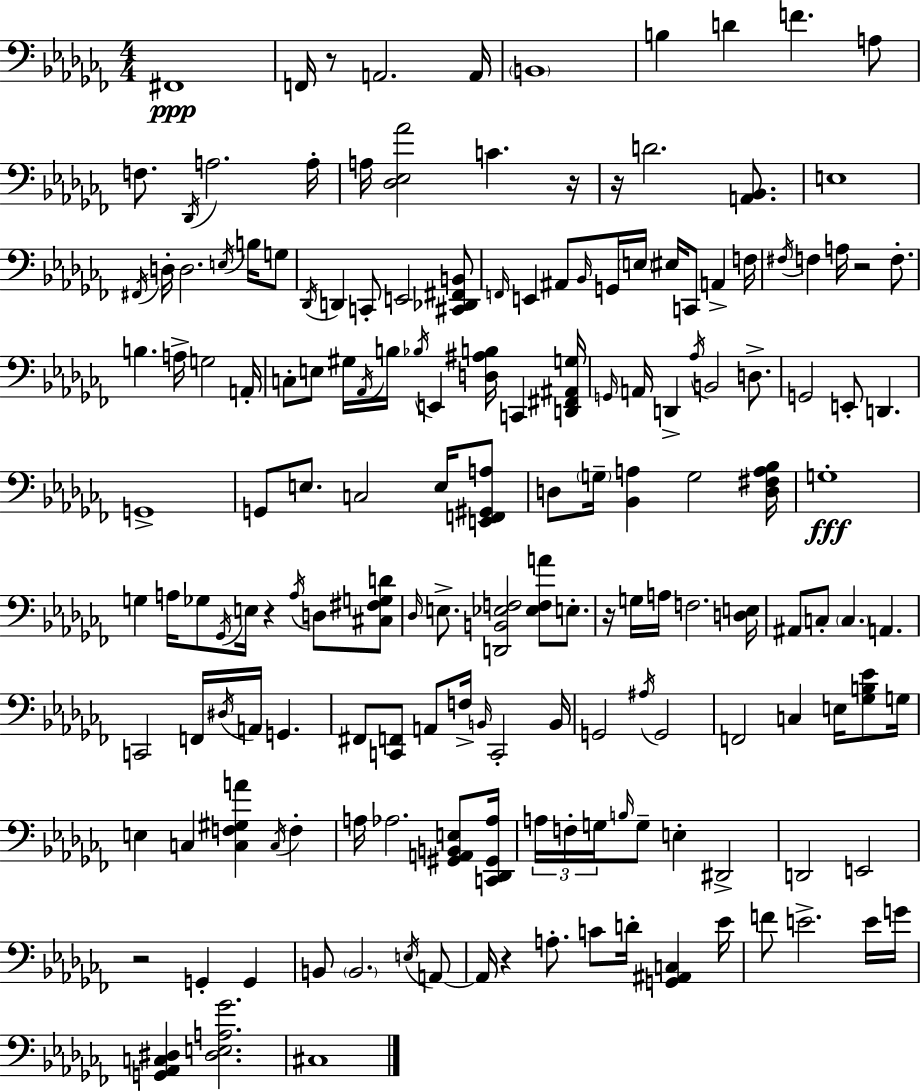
F#2/w F2/s R/e A2/h. A2/s B2/w B3/q D4/q F4/q. A3/e F3/e. {Db2/s} A3/h. A3/s A3/s [Db3,Eb3,Ab4]/h C4/q. R/s R/s D4/h. [A2,Bb2]/e. E3/w {F#2/s} D3/s D3/h. {E3/s} B3/s G3/e {Db2/s} D2/q C2/e E2/h [C#2,Db2,F#2,B2]/e {F2/s} E2/q A#2/e {Bb2/s} G2/s E3/s E#3/s C2/e A2/q F3/s {F#3/s} F3/q A3/s R/h F3/e. B3/q. A3/s G3/h A2/s C3/e E3/e G#3/s {Ab2/s} B3/s {Bb3/s} E2/q [D3,A#3,B3]/s C2/q [D2,F#2,A#2,G3]/s {G2/s} A2/s D2/q {Ab3/s} B2/h D3/e. G2/h E2/e D2/q. G2/w G2/e E3/e. C3/h E3/s [E2,F2,G#2,A3]/e D3/e G3/s [Bb2,A3]/q G3/h [D3,F#3,A3,Bb3]/s G3/w G3/q A3/s Gb3/e {Gb2/s} E3/s R/q {A3/s} D3/e [C#3,F#3,G3,D4]/e {Db3/s} E3/e. [D2,B2,Eb3,F3]/h [Eb3,F3,A4]/e E3/e. R/s G3/s A3/s F3/h. [D3,E3]/s A#2/e C3/e C3/q. A2/q. C2/h F2/s {D#3/s} A2/s G2/q. F#2/e [C2,F2]/e A2/e F3/s {B2/s} C2/h B2/s G2/h {A#3/s} G2/h F2/h C3/q E3/s [Gb3,B3,Eb4]/e G3/s E3/q C3/q [C3,F3,G#3,A4]/q {C3/s} F3/q A3/s Ab3/h. [G#2,A2,B2,E3]/e [C2,Db2,G#2,Ab3]/s 3(A3/s F3/s G3/s) {B3/s} G3/e E3/q D#2/h D2/h E2/h R/h G2/q G2/q B2/e B2/h. {E3/s} A2/e A2/s R/q A3/e. C4/e D4/s [G2,A#2,C3]/q Eb4/s F4/e E4/h. E4/s G4/s [G2,Ab2,C3,D#3]/q [D#3,E3,A3,Gb4]/h. C#3/w